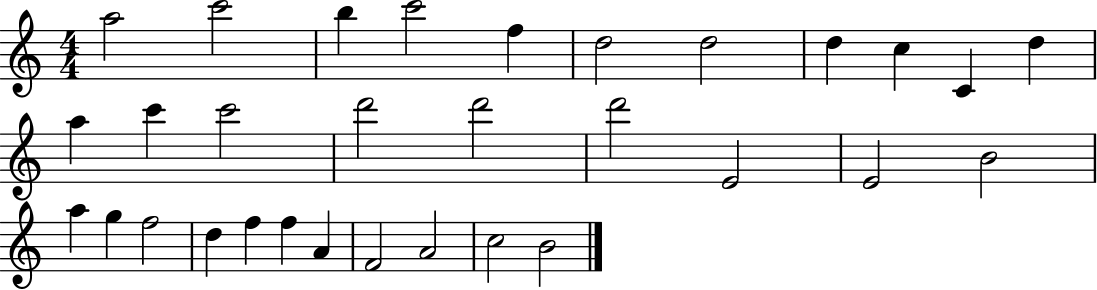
X:1
T:
M:4/4
L:1/8
K:C
a4 c'4 | b2 c'4 f2 | d4 d4 | d2 c2 C2 d2 |
a2 c'2 c'4 | d'4 d'4 | d'4 E4 | E4 B4 |
a2 g2 f4 | d2 f2 f2 A2 | F4 A4 | c4 B4 |]